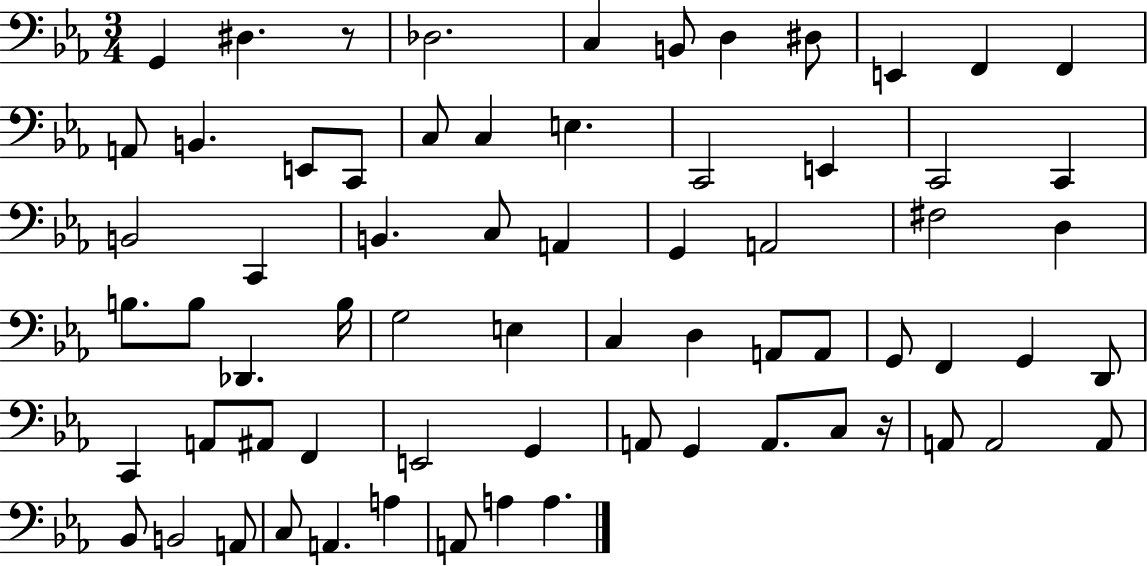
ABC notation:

X:1
T:
M:3/4
L:1/8
K:Eb clef=bass
G,,2 ^D,3 z | _D,6 | C,2 =B,, D,2 ^D, | =E,,2 F,,2 F,,2 |
=A,, =B,,3 =E,, C,, | C, C,2 =E,3 | C,,4 =E,,2 | C,,4 C,,2 |
=B,,4 C,,2 | =B,,3 C, =A,,2 | G,,2 =A,,4 | ^F,4 D,2 |
=B,3/2 =B, _D,,3 =B,/2 | G,4 =E,2 | C,2 D,2 =A,, =A,, | G,, F,,2 G,,2 D,, |
C,,2 =A,, ^A,, F,,2 | =E,,4 G,,2 | =A,, G,,2 =A,,3/2 C, z/2 | =A,, =A,,4 =A,, |
B,, =B,,4 =A,, | C, =A,,3 =A,2 | =A,, =A,2 =A,3 |]